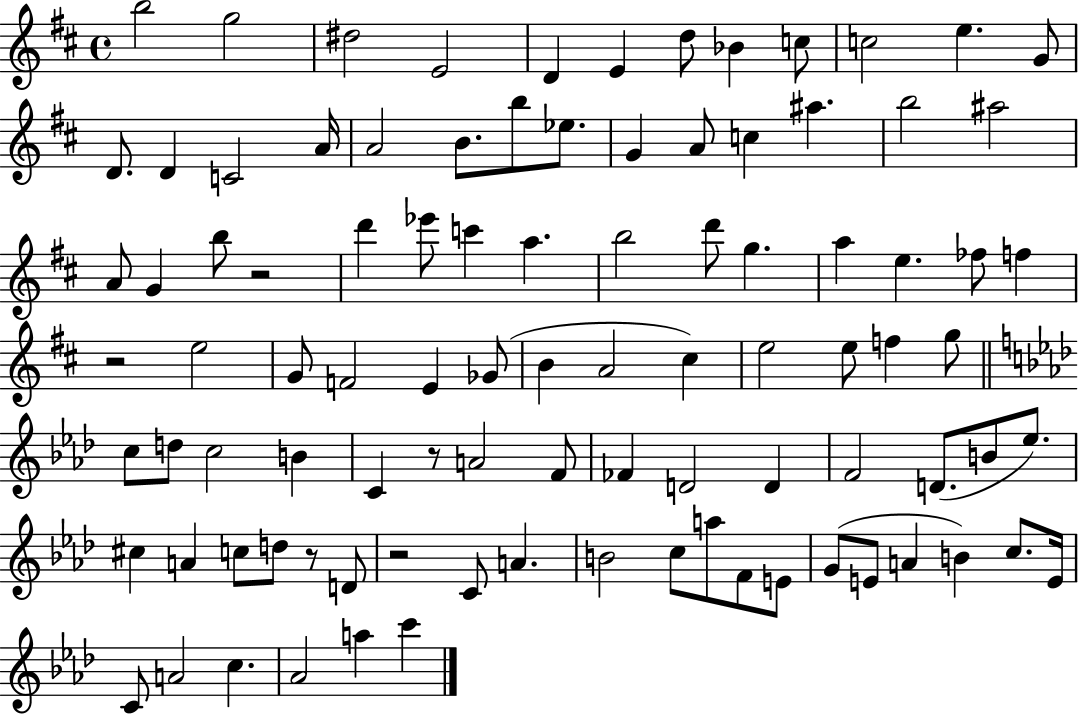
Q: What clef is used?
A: treble